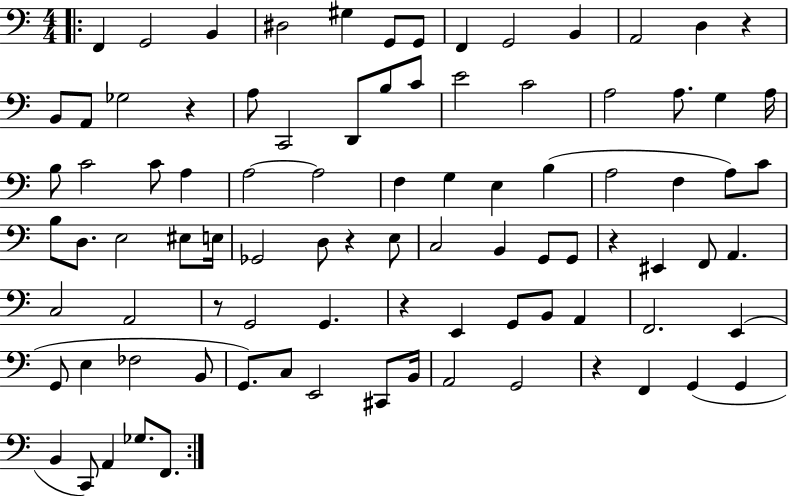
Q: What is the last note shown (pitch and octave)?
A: F2